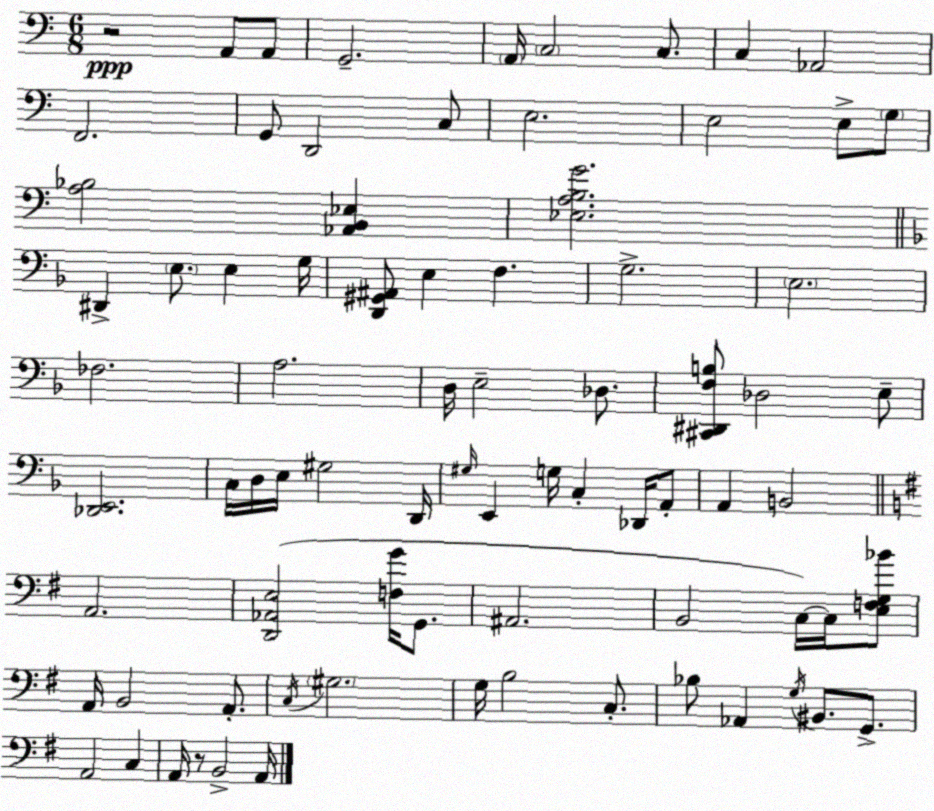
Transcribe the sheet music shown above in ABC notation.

X:1
T:
M:6/8
L:1/8
K:C clef=bass
!ppp!z4 A,, A,, | !tenuto!G,,6 | A,,/2 C,4 C,3/2 | C,2 _A,,4 |
F,,6 | G,, D,,4 C, | E,6 | E,4 !accent!E, G, |
[A,_B,]4 [_A,,=B,,_E,]2 | [_E,A,B,G]6 ||
K:Dm clef=bass
!accent!^D,,2 E,3/2 E,2 G,/2 | [D,,^G,,^A,,] E,2 F,3 | !accent!G,6 | E,6 |
_F,6 | A,6 | D,/2 !tenuto!E,4 _D,3/2 | [^C,,^D,,F,=B,] _D,4 !tenuto!E, |
[_D,,E,,]6 | C,/2 D,/2 E,/2 ^G,4 D,,/2 | {^G,/2} E,,2 =G,/2 .C,2 _D,,/2 .A,, | A,,2 =B,,4 ||
K:Em clef=bass
A,,6 | ([D,,_A,,E,]4 [=F,G]/2 G,,3/2 | ^A,,6 | B,,4 C,/2-) C,/2 [E,=F,G,_B] |
A,,/2 B,,4 .A,,3/2 | {/C,/2} ^G,6 | G,/2 B,4 .C,3/2 | _B, _A,,2 {/G,/2} ^B,,3/2 !accent!G,,3/2 |
A,,4 C,2 | A,,/2 z !accent!B,,4 A,,/2 |]